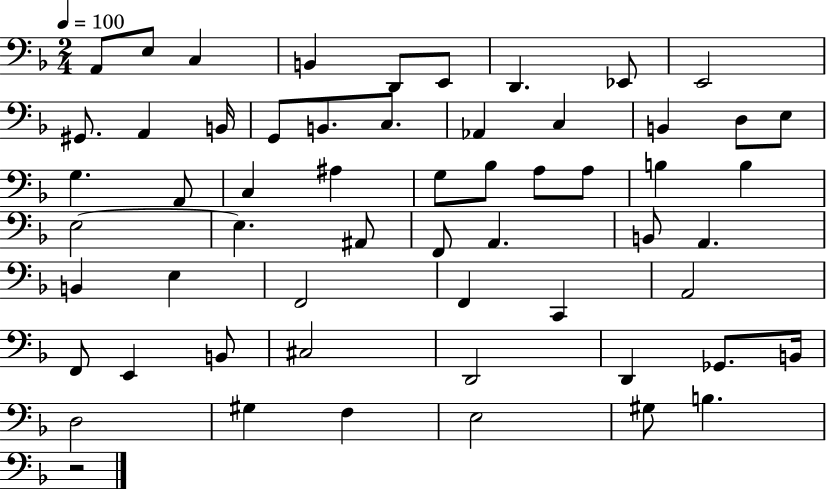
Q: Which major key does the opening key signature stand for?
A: F major